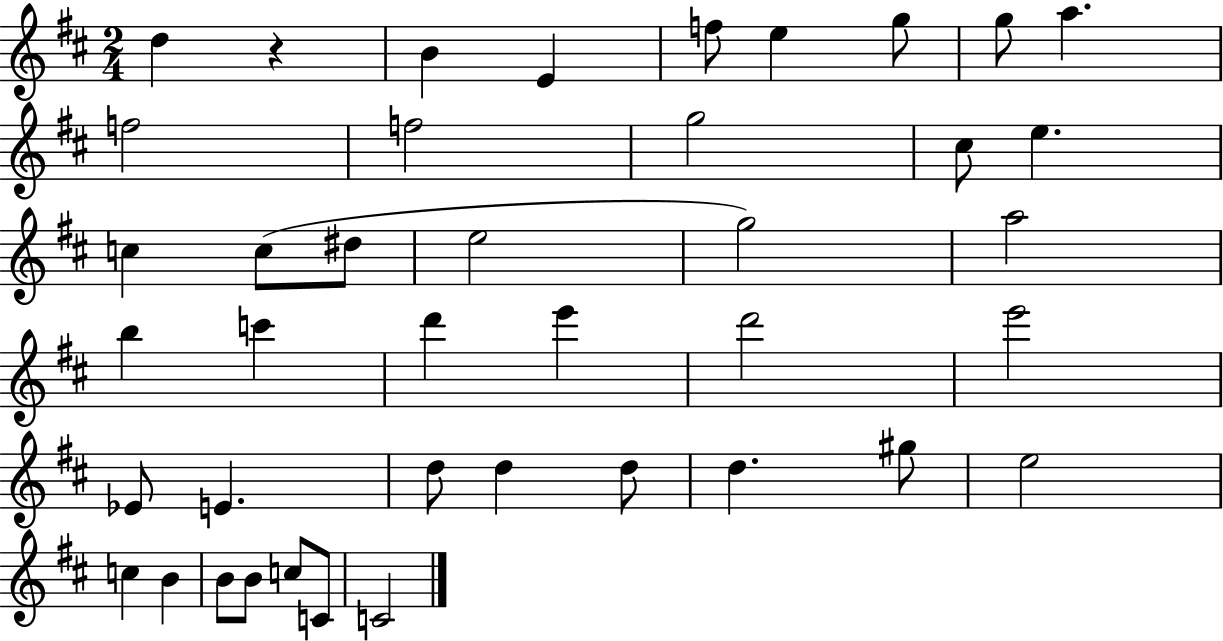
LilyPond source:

{
  \clef treble
  \numericTimeSignature
  \time 2/4
  \key d \major
  d''4 r4 | b'4 e'4 | f''8 e''4 g''8 | g''8 a''4. | \break f''2 | f''2 | g''2 | cis''8 e''4. | \break c''4 c''8( dis''8 | e''2 | g''2) | a''2 | \break b''4 c'''4 | d'''4 e'''4 | d'''2 | e'''2 | \break ees'8 e'4. | d''8 d''4 d''8 | d''4. gis''8 | e''2 | \break c''4 b'4 | b'8 b'8 c''8 c'8 | c'2 | \bar "|."
}